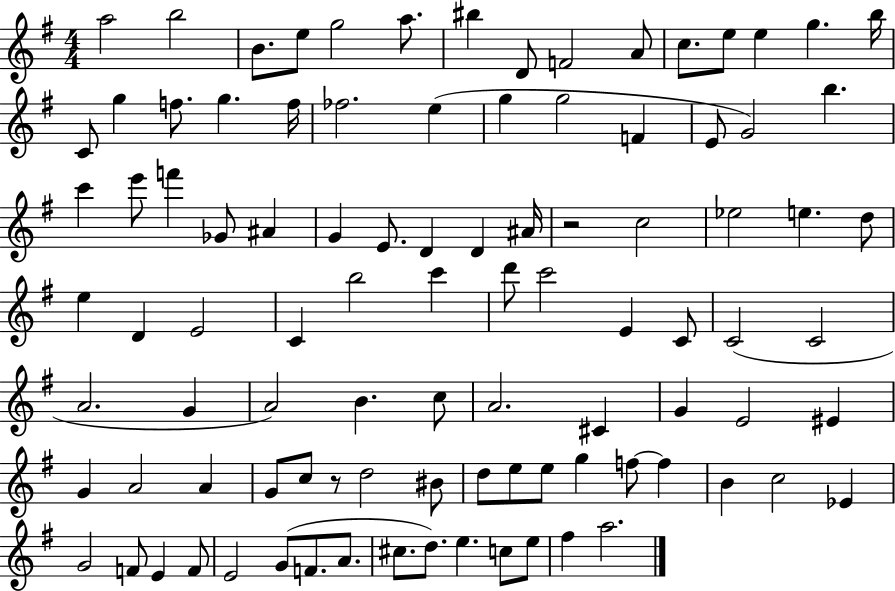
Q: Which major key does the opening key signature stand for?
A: G major